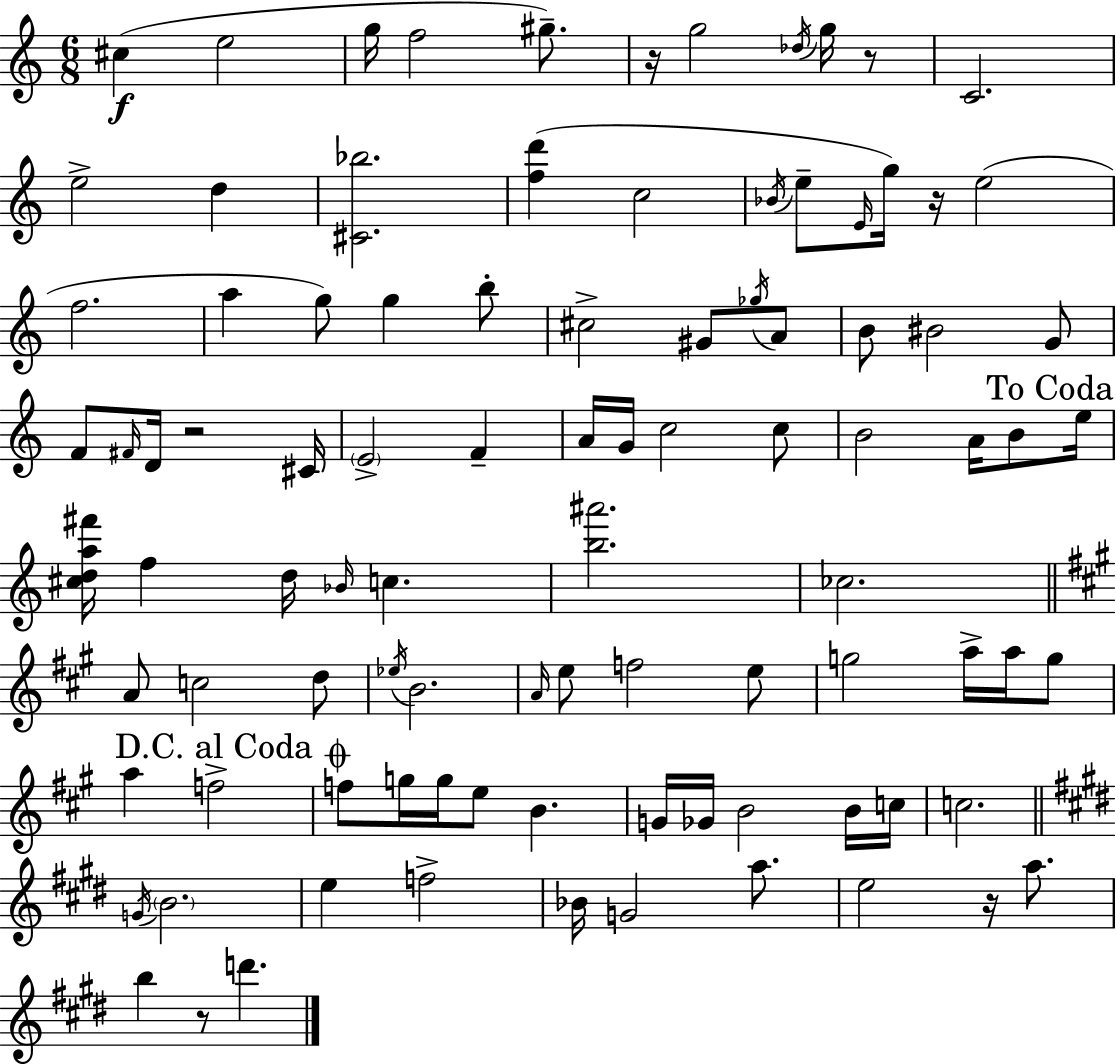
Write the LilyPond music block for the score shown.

{
  \clef treble
  \numericTimeSignature
  \time 6/8
  \key c \major
  cis''4(\f e''2 | g''16 f''2 gis''8.--) | r16 g''2 \acciaccatura { des''16 } g''16 r8 | c'2. | \break e''2-> d''4 | <cis' bes''>2. | <f'' d'''>4( c''2 | \acciaccatura { bes'16 } e''8-- \grace { e'16 } g''16) r16 e''2( | \break f''2. | a''4 g''8) g''4 b''8-. | cis''2-> gis'8 \acciaccatura { ges''16 } a'8 | b'8 bis'2 g'8 | \break f'8 \grace { fis'16 } d'16 r2 cis'16 | \parenthesize e'2-> f'4-- | a'16 g'16 c''2 c''8 | b'2 a'16 b'8 e''16 | \break \once \override Score.RehearsalMark.break-visibility = #begin-of-line-invisible \once \override Score.RehearsalMark.self-alignment-X = #RIGHT \mark "To Coda" <cis'' d'' a'' fis'''>16 f''4 d''16 \grace { bes'16 } c''4. | <b'' ais'''>2. | ces''2. | \bar "||" \break \key a \major a'8 c''2 d''8 | \acciaccatura { ees''16 } b'2. | \grace { a'16 } e''8 f''2 e''8 | g''2 a''16-> a''16 g''8 | \break a''4 f''2-> | \once \override Score.RehearsalMark.break-visibility = #begin-of-line-invisible \once \override Score.RehearsalMark.self-alignment-X = #RIGHT \mark "D.C. al Coda" <>^\markup { \musicglyph "scripts.coda" } f''8 g''16 g''16 e''8 b'4. | g'16 ges'16 b'2 b'16 c''16 | c''2. | \break \bar "||" \break \key e \major \acciaccatura { g'16 } \parenthesize b'2. | e''4 f''2-> | bes'16 g'2 a''8. | e''2 r16 a''8. | \break b''4 r8 d'''4. | \bar "|."
}